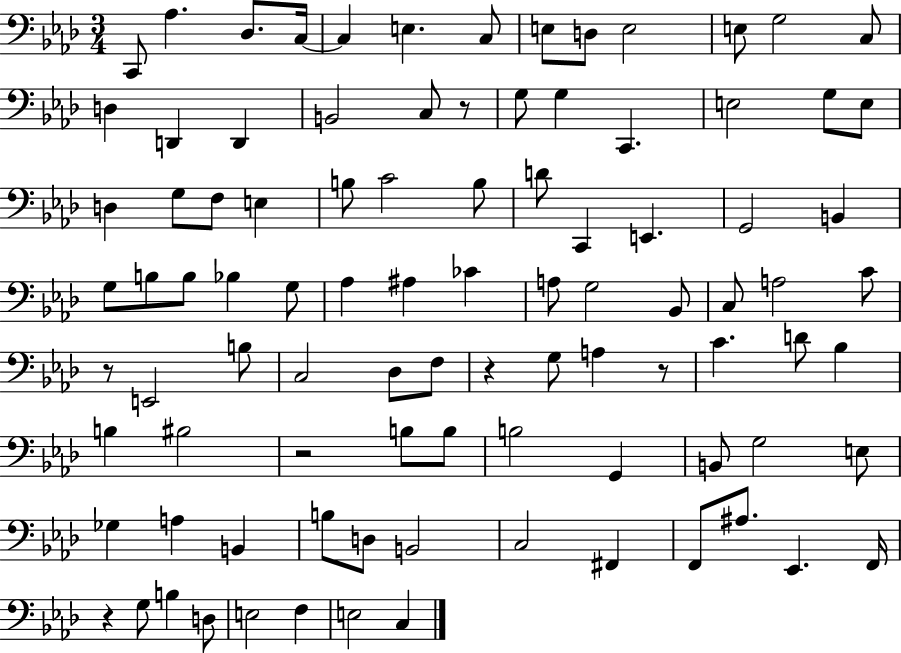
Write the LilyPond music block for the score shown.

{
  \clef bass
  \numericTimeSignature
  \time 3/4
  \key aes \major
  c,8 aes4. des8. c16~ | c4 e4. c8 | e8 d8 e2 | e8 g2 c8 | \break d4 d,4 d,4 | b,2 c8 r8 | g8 g4 c,4. | e2 g8 e8 | \break d4 g8 f8 e4 | b8 c'2 b8 | d'8 c,4 e,4. | g,2 b,4 | \break g8 b8 b8 bes4 g8 | aes4 ais4 ces'4 | a8 g2 bes,8 | c8 a2 c'8 | \break r8 e,2 b8 | c2 des8 f8 | r4 g8 a4 r8 | c'4. d'8 bes4 | \break b4 bis2 | r2 b8 b8 | b2 g,4 | b,8 g2 e8 | \break ges4 a4 b,4 | b8 d8 b,2 | c2 fis,4 | f,8 ais8. ees,4. f,16 | \break r4 g8 b4 d8 | e2 f4 | e2 c4 | \bar "|."
}